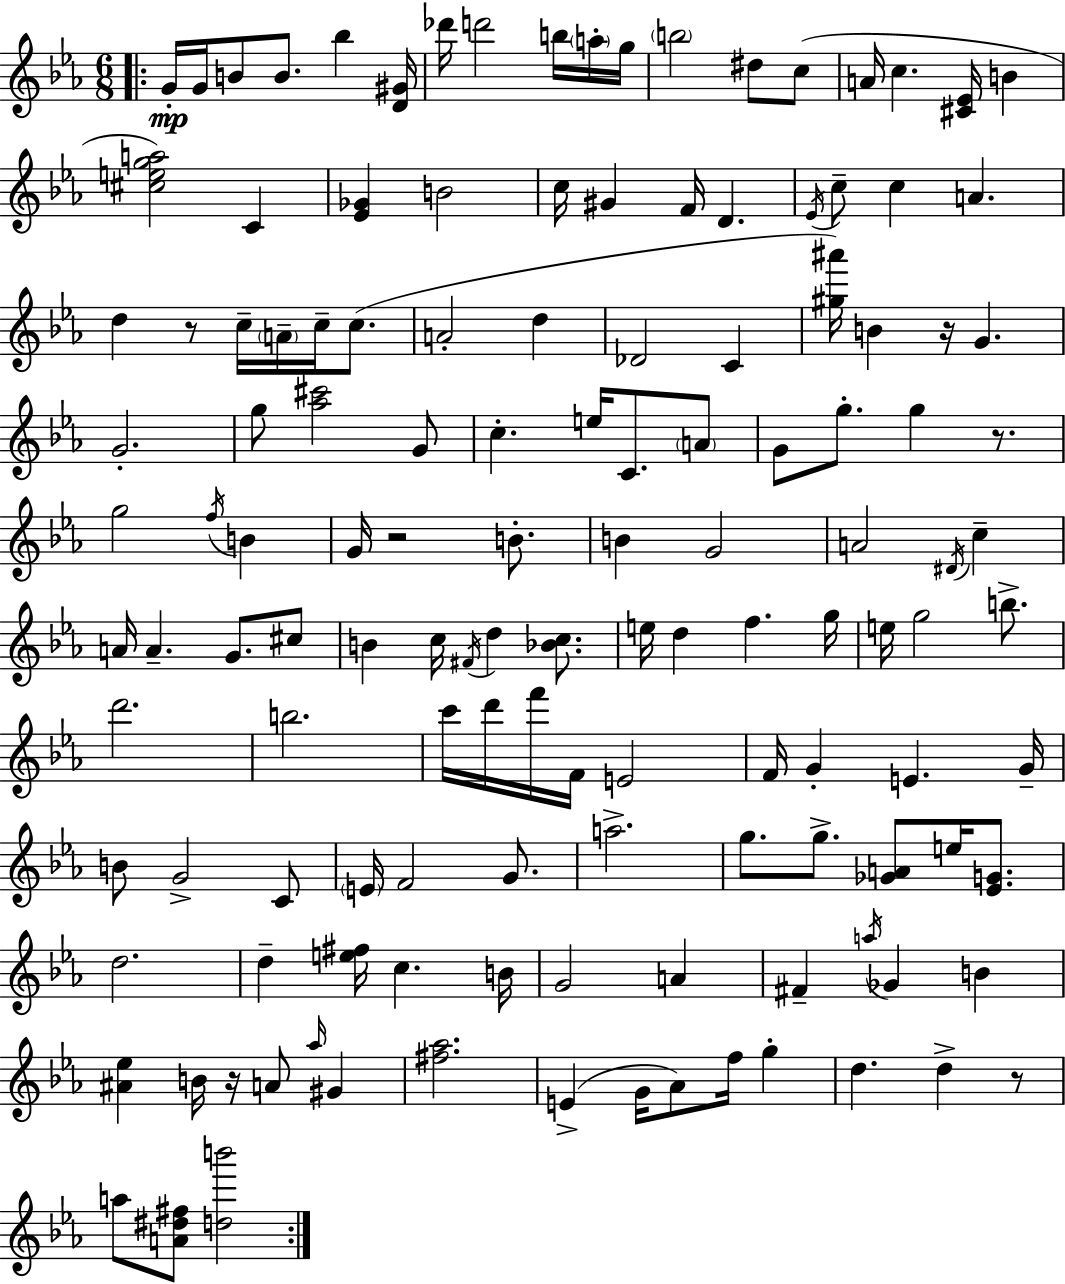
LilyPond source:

{
  \clef treble
  \numericTimeSignature
  \time 6/8
  \key ees \major
  \repeat volta 2 { \bar ".|:" g'16-.\mp g'16 b'8 b'8. bes''4 <d' gis'>16 | des'''16 d'''2 b''16 \parenthesize a''16-. g''16 | \parenthesize b''2 dis''8 c''8( | a'16 c''4. <cis' ees'>16 b'4 | \break <cis'' e'' g'' a''>2) c'4 | <ees' ges'>4 b'2 | c''16 gis'4 f'16 d'4. | \acciaccatura { ees'16 } c''8-- c''4 a'4. | \break d''4 r8 c''16-- \parenthesize a'16-- c''16-- c''8.( | a'2-. d''4 | des'2 c'4 | <gis'' ais'''>16) b'4 r16 g'4. | \break g'2.-. | g''8 <aes'' cis'''>2 g'8 | c''4.-. e''16 c'8. \parenthesize a'8 | g'8 g''8.-. g''4 r8. | \break g''2 \acciaccatura { f''16 } b'4 | g'16 r2 b'8.-. | b'4 g'2 | a'2 \acciaccatura { dis'16 } c''4-- | \break a'16 a'4.-- g'8. cis''8 | b'4 c''16 \acciaccatura { fis'16 } d''4 <bes' c''>8. | e''16 d''4 f''4. g''16 | e''16 g''2 b''8.-> | \break d'''2. | b''2. | c'''16 d'''16 f'''16 f'16 e'2 | f'16 g'4-. e'4. g'16-- | \break b'8 g'2-> c'8 | \parenthesize e'16 f'2 g'8. | a''2.-> | g''8. g''8.-> <ges' a'>8 e''16 <ees' g'>8. | \break d''2. | d''4-- <e'' fis''>16 c''4. b'16 | g'2 a'4 | fis'4-- \acciaccatura { a''16 } ges'4 b'4 | \break <ais' ees''>4 b'16 r16 a'8 \grace { aes''16 } gis'4 | <fis'' aes''>2. | e'4->( g'16 aes'8) f''16 g''4-. | d''4. d''4-> r8 | \break a''8 <a' dis'' fis''>8 <d'' b'''>2 | }
}